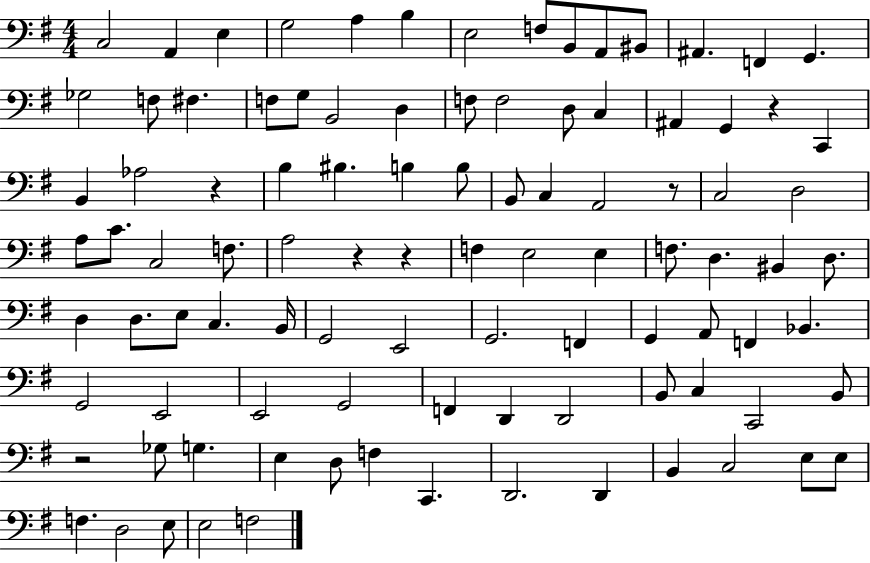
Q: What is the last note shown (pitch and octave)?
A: F3